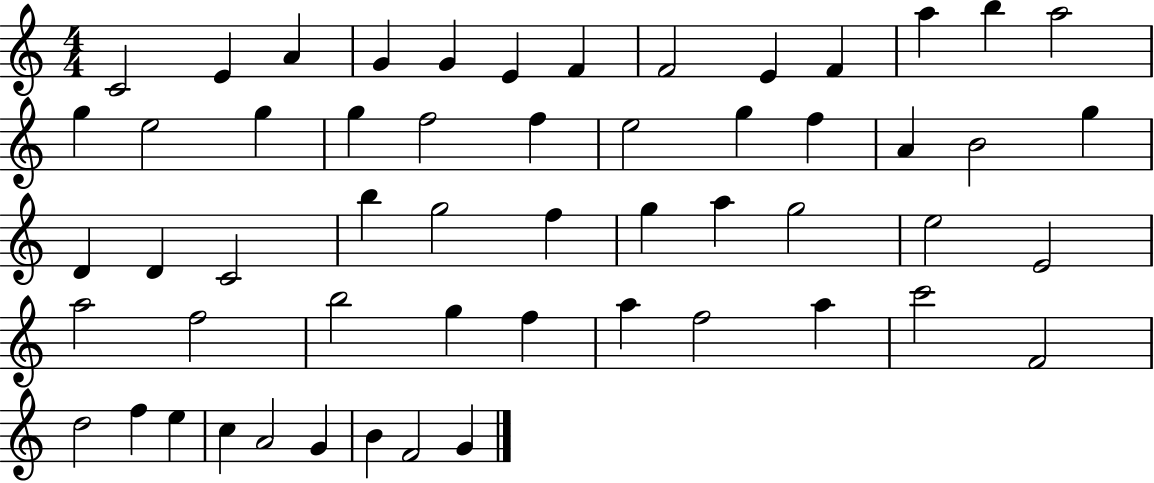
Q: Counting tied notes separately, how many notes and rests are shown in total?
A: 55